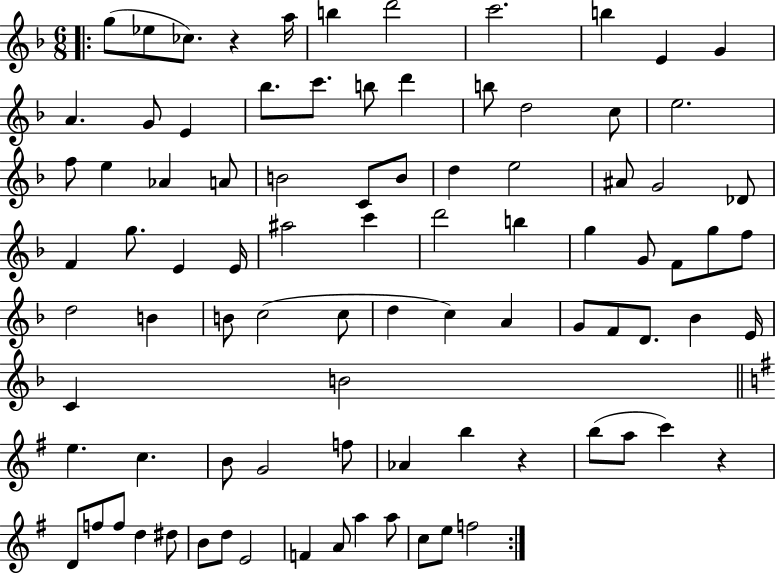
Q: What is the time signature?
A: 6/8